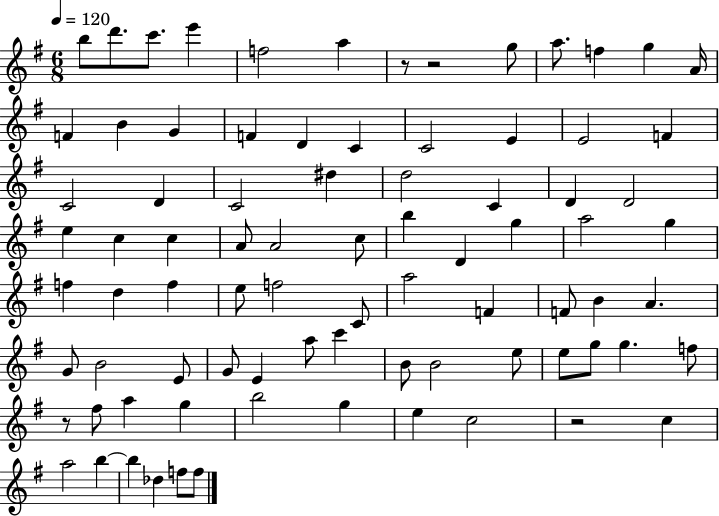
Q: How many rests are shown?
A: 4